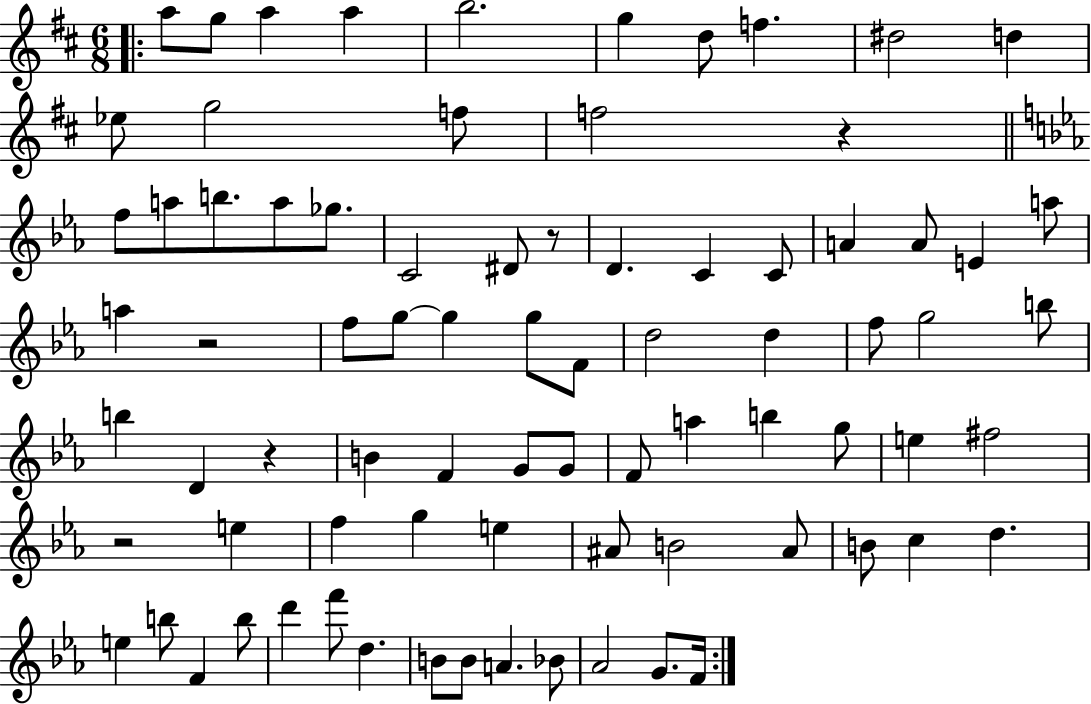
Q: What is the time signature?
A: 6/8